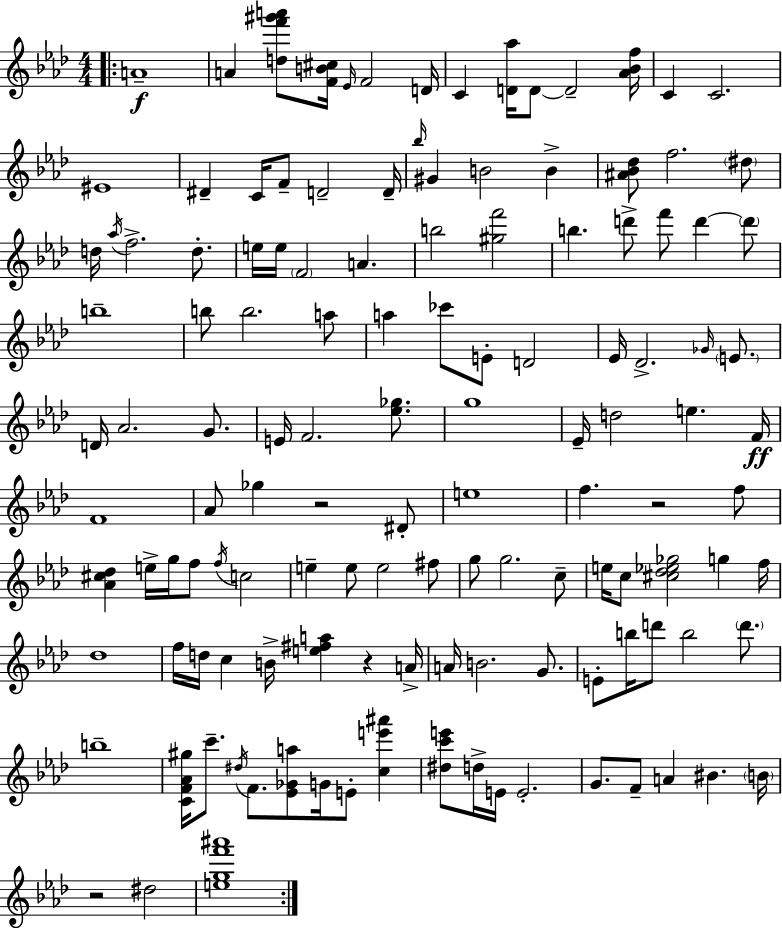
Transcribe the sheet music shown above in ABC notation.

X:1
T:
M:4/4
L:1/8
K:Ab
|: !f!!tenuto!=A8 | =A2 [=df'^g'=a'] [F=B^c]/2 {E/2} F4 =D/2 | C2 [=Da]/2 =D- !tenuto!=D4 [ABf]/2 | C2 C6 |
^E8 | !tenuto!^D2 C/2 !tenuto!F !tenuto!=D4 !tenuto!=D/2 | {b/2} ^G2 =B4 !accent!=B2 | [^ABd] f6 ^d |
=d/2 {/a/2} !accent!f6 .=d3/2 | =e/2 =e/2 F4 =A3 | =b4 [^gf']4 | =b3 !accent!=d' f' =d'2- =d' |
!tenuto!=b8 | =b =b6 =a | =a2 _c' .=E =D4 | E/2 !accent!D6 {_G/2} =E3/2 |
=D/2 A6 G3/2 | =E/2 F6 [_e_g]3/2 | g8 | !tenuto!E/2 =d4 =e3 !ff!F/2 |
F8 | A _g2 z4 .^D | =e8 | f3 z4 f |
[A^cd]2 !accent!=e/2 g/2 f {/f/2} =c4 | !tenuto!=e2 =e =e4 ^f | g g6 !tenuto!c | =e/2 c [^cd_e_g]4 =g2 f/2 |
d8 | f/2 =d/2 c2 !accent!=B/2 [=e^f=a]2 z2 !accent!=A/2 | =A/2 =B6 G3/2 | .=E =b/2 =d' =b4 =d'3/2 |
!tenuto!=b8 | [CFA^g]/2 !tenuto!c'3/2 {/^d/2} F3/2 [E_G=a] =G/2 .=E [c=e'^a']2 | [^dc'=e'] !accent!=d/2 =E/2 .=E6 | G3/2 !tenuto!F =A2 ^B3 =B/2 |
z4 ^d4 | [=egf'^a']8 :|